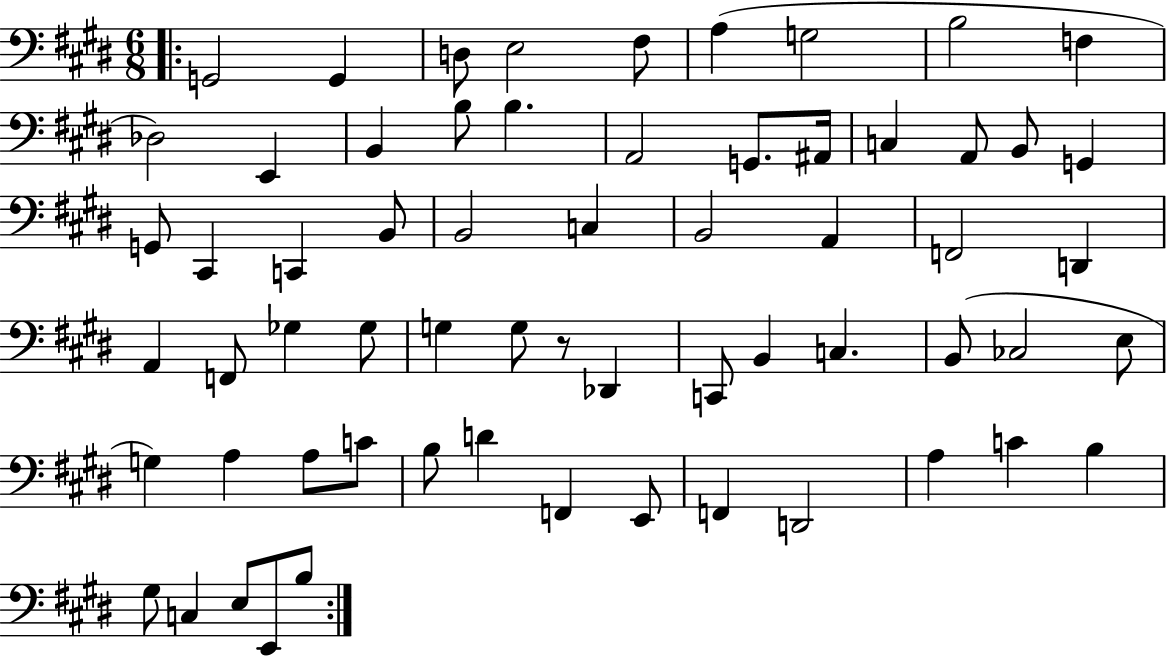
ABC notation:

X:1
T:
M:6/8
L:1/8
K:E clef=bass
|: =G,,4 =G,,2 | =D, E,4 F, | (A,2 =G,4 | B,4 =F,2 |
_D,4) E,,2 | B,,2 B, B,3 | A,,4 =G,,3/2 ^A,,/2 | =C,2 A,, B,, =G,,2 |
=G,, C,,2 =C,,2 B,, | B,,4 =C,2 | B,,4 A,,2 | =F,,4 =D,,2 |
A,,2 =F,, _G,2 _G, | =G,2 =G, z _D,,2 | =C,, B,,2 =C,3 | (B,, _C,4 E, |
=G,2) A,2 A, =C | B, =D2 =F,,2 E,, | =F,,2 =D,,4 | A,2 =C2 B,2 |
G, =C,2 E, E,, B, :|